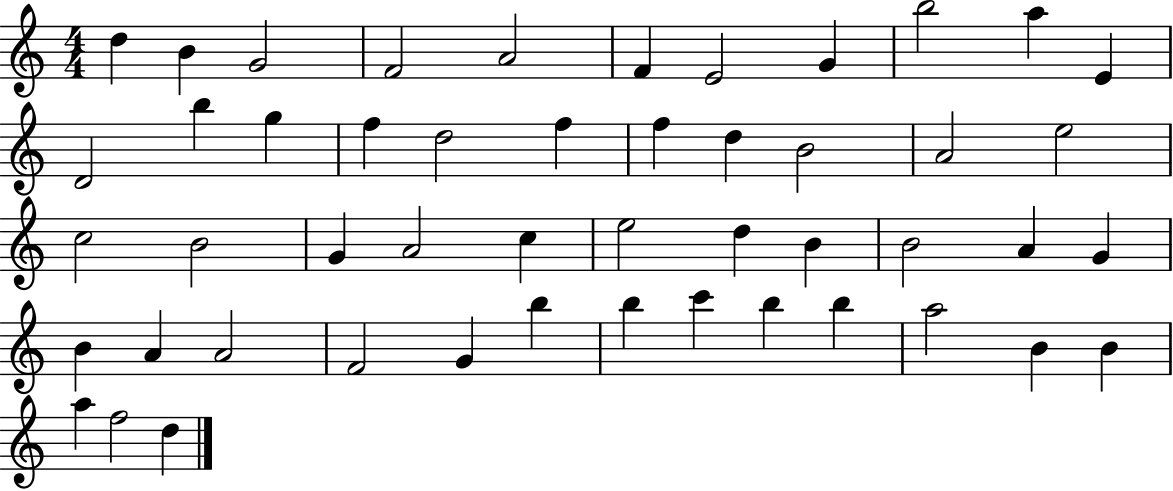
X:1
T:
M:4/4
L:1/8
K:C
d2 B2 G4 | F4 A4 | F2 E4 G2 | b4 a2 E2 |
D4 b2 g2 | f2 d4 f2 | f2 d2 B4 | A4 e4 |
c4 B4 | G2 A4 c2 | e4 d2 B2 | B4 A2 G2 |
B2 A2 A4 | F4 G2 b2 | b2 c'2 b2 b2 | a4 B2 B2 |
a2 f4 d2 |]